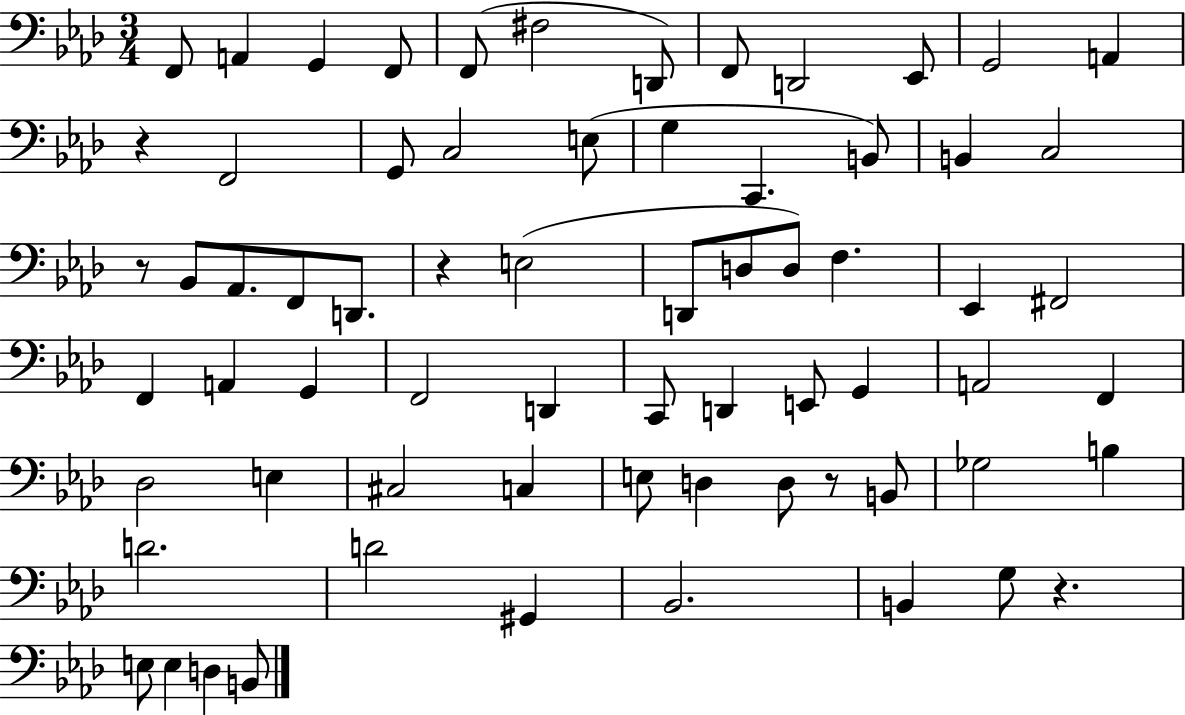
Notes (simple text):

F2/e A2/q G2/q F2/e F2/e F#3/h D2/e F2/e D2/h Eb2/e G2/h A2/q R/q F2/h G2/e C3/h E3/e G3/q C2/q. B2/e B2/q C3/h R/e Bb2/e Ab2/e. F2/e D2/e. R/q E3/h D2/e D3/e D3/e F3/q. Eb2/q F#2/h F2/q A2/q G2/q F2/h D2/q C2/e D2/q E2/e G2/q A2/h F2/q Db3/h E3/q C#3/h C3/q E3/e D3/q D3/e R/e B2/e Gb3/h B3/q D4/h. D4/h G#2/q Bb2/h. B2/q G3/e R/q. E3/e E3/q D3/q B2/e